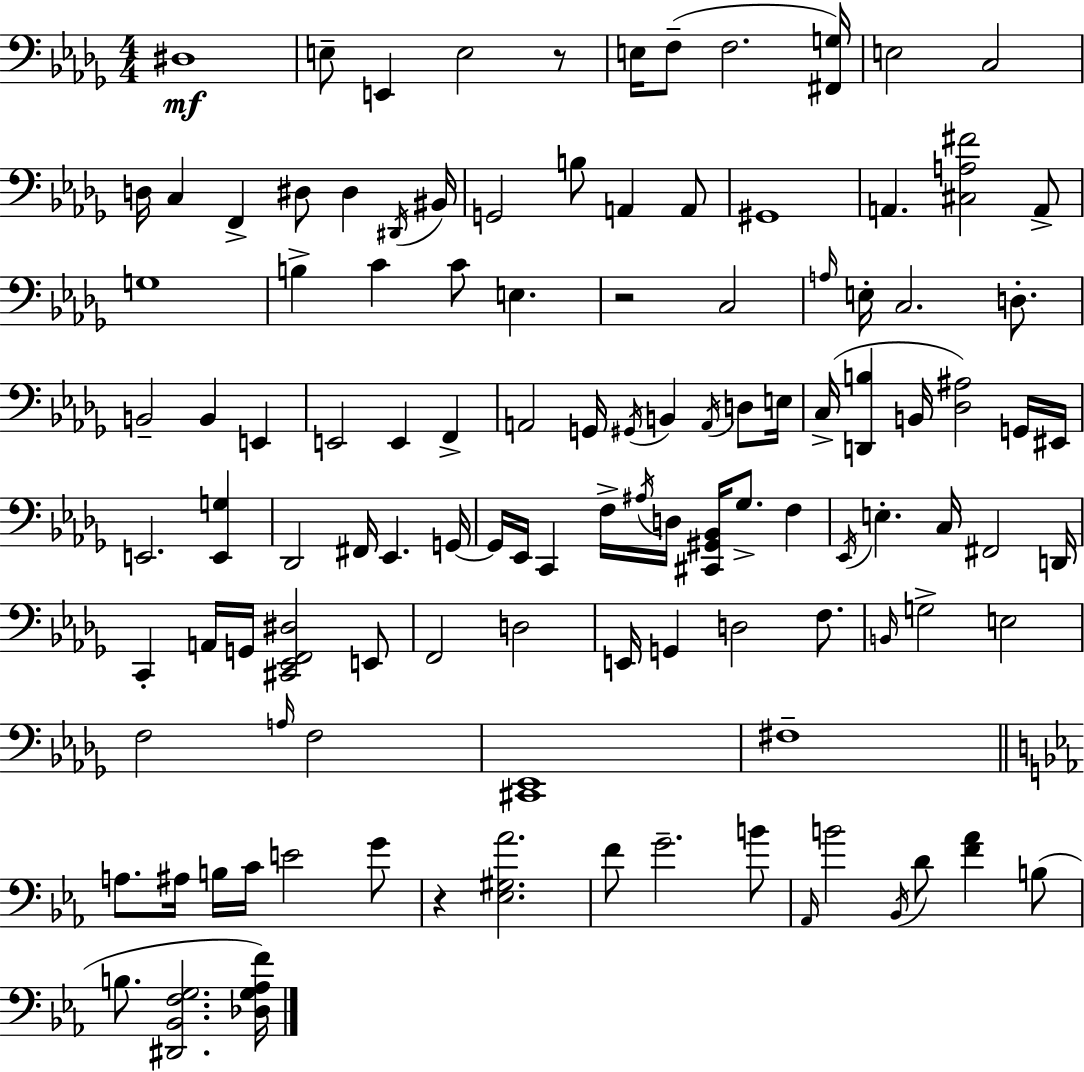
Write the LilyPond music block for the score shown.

{
  \clef bass
  \numericTimeSignature
  \time 4/4
  \key bes \minor
  dis1\mf | e8-- e,4 e2 r8 | e16 f8--( f2. <fis, g>16) | e2 c2 | \break d16 c4 f,4-> dis8 dis4 \acciaccatura { dis,16 } bis,16 | g,2 b8 a,4 a,8 | gis,1 | a,4. <cis a fis'>2 a,8-> | \break g1 | b4-> c'4 c'8 e4. | r2 c2 | \grace { a16 } e16-. c2. d8.-. | \break b,2-- b,4 e,4 | e,2 e,4 f,4-> | a,2 g,16 \acciaccatura { gis,16 } b,4 \acciaccatura { a,16 } d8 e16 | c16->( <d, b>4 b,16 <des ais>2) g,16 eis,16 | \break e,2. <e, g>4 | des,2 fis,16 ees,4. g,16~ | g,16 ees,16 c,4 f16-> \acciaccatura { ais16 } d16 <cis, gis, bes,>16 ges8.-> f4 | \acciaccatura { ees,16 } e4.-. c16 fis,2 d,16 | \break c,4-. a,16 g,16 <cis, ees, f, dis>2 e,8 | f,2 d2 | e,16 g,4 d2 f8. | \grace { b,16 } g2-> e2 | \break f2 \grace { a16 } f2 | <cis, ees,>1 | fis1-- | \bar "||" \break \key c \minor a8. ais16 b16 c'16 e'2 g'8 | r4 <ees gis aes'>2. | f'8 g'2.-- b'8 | \grace { aes,16 } b'2 \acciaccatura { bes,16 } d'8 <f' aes'>4 b8( | \break b8. <dis, bes, f g>2. <des g aes f'>16) | \bar "|."
}